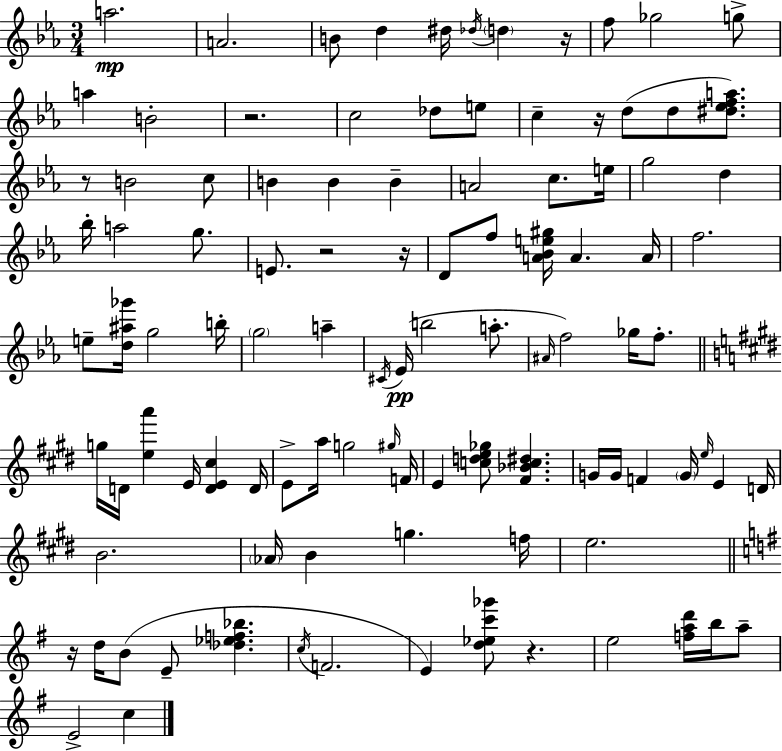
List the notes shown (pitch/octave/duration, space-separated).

A5/h. A4/h. B4/e D5/q D#5/s {Db5/s} D5/q R/s F5/e Gb5/h G5/e A5/q B4/h R/h. C5/h Db5/e E5/e C5/q R/s D5/e D5/e [D#5,Eb5,F5,A5]/e. R/e B4/h C5/e B4/q B4/q B4/q A4/h C5/e. E5/s G5/h D5/q Bb5/s A5/h G5/e. E4/e. R/h R/s D4/e F5/e [A4,Bb4,E5,G#5]/s A4/q. A4/s F5/h. E5/e [D5,A#5,Gb6]/s G5/h B5/s G5/h A5/q {C#4/s} Eb4/s B5/h A5/e. {A#4/s} F5/h Gb5/s F5/e. G5/s D4/s [E5,A6]/q E4/s [D4,E4,C#5]/q D4/s E4/e A5/s G5/h {G#5/s} F4/s E4/q [C5,D5,E5,Gb5]/e [F#4,Bb4,C5,D#5]/q. G4/s G4/s F4/q G4/s {E5/s} E4/q D4/s B4/h. Ab4/s B4/q G5/q. F5/s E5/h. R/s D5/s B4/e E4/e [Db5,Eb5,F5,Bb5]/q. {C5/s} F4/h. E4/q [D5,Eb5,C6,Gb6]/e R/q. E5/h [F5,A5,D6]/s B5/s A5/e E4/h C5/q